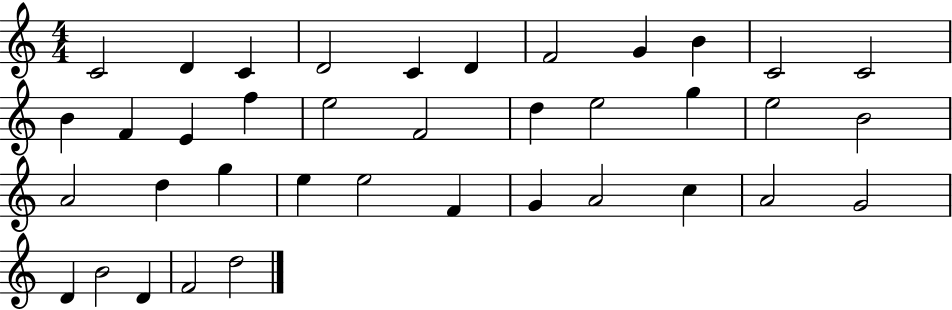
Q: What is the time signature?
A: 4/4